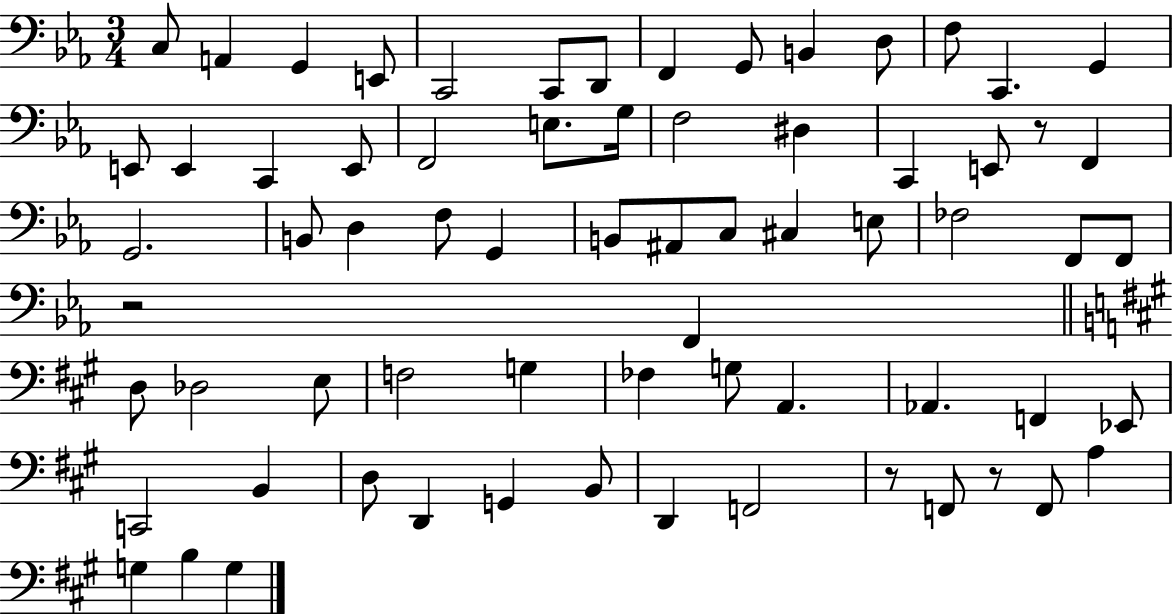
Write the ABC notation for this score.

X:1
T:
M:3/4
L:1/8
K:Eb clef=bass
C, =A,,2 G,,2 =E,, | C,,4 C,, D,, | F,,2 G,, =B,,2 D, | F, C,,3 G,,2 |
=E,, =E,,2 C,,2 =E,, | F,,4 =E,3/2 G,/2 | F,4 ^D,2 | C,,2 =E,, z F,,2 |
G,,6 | =B,, D,2 F, G,,2 | =B,, ^A,, C, ^C,2 =E, | _F,4 =F,, =F,, |
z4 F,,2 ||
K:A clef=bass
D, _D,4 E, | =F,4 =G,2 | _F,2 =G, A,,3 | _A,,3 =F,,2 _E,, |
=C,,4 B,,2 | D, D,,2 =G,,2 B,, | D,,2 =F,,4 | z =F,, z =F,, A,2 |
=G,2 B,2 =G,2 |]